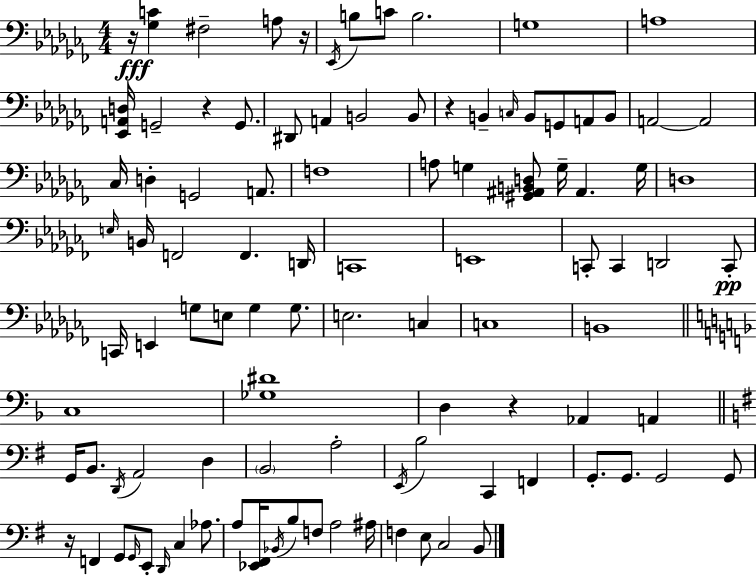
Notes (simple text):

R/s [Gb3,C4]/q F#3/h A3/e R/s {Eb2/s} B3/e C4/e B3/h. G3/w A3/w [Eb2,A2,D3]/s G2/h R/q G2/e. D#2/e A2/q B2/h B2/e R/q B2/q {C3/s} B2/e G2/e A2/e B2/e A2/h A2/h Cb3/s D3/q G2/h A2/e. F3/w A3/e G3/q [G#2,A#2,B2,D3]/e G3/s A#2/q. G3/s D3/w {E3/s} B2/s F2/h F2/q. D2/s C2/w E2/w C2/e C2/q D2/h C2/e C2/s E2/q G3/e E3/e G3/q G3/e. E3/h. C3/q C3/w B2/w C3/w [Gb3,D#4]/w D3/q R/q Ab2/q A2/q G2/s B2/e. {D2/s} A2/h D3/q B2/h A3/h {E2/s} B3/h C2/q F2/q G2/e. G2/e. G2/h G2/e R/s F2/q G2/e {G2/s} E2/e {D2/s} C3/q Ab3/e. A3/e [Eb2,F#2]/s {Bb2/s} B3/e F3/e A3/h A#3/s F3/q E3/e C3/h B2/e